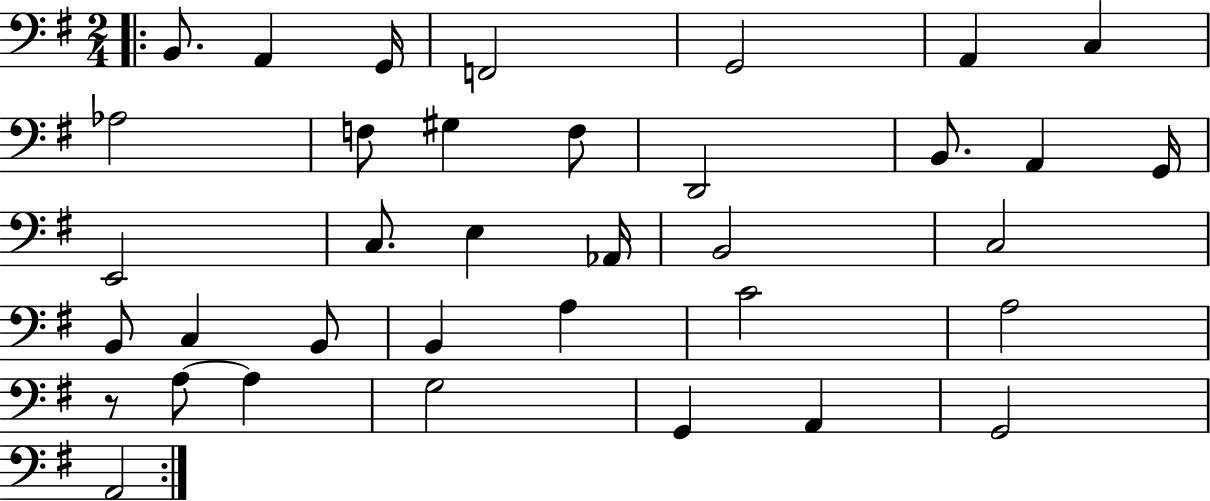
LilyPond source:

{
  \clef bass
  \numericTimeSignature
  \time 2/4
  \key g \major
  \repeat volta 2 { \bar ".|:" b,8. a,4 g,16 | f,2 | g,2 | a,4 c4 | \break aes2 | f8 gis4 f8 | d,2 | b,8. a,4 g,16 | \break e,2 | c8. e4 aes,16 | b,2 | c2 | \break b,8 c4 b,8 | b,4 a4 | c'2 | a2 | \break r8 a8~ a4 | g2 | g,4 a,4 | g,2 | \break a,2 | }
}